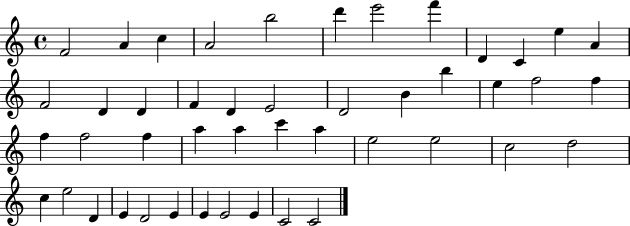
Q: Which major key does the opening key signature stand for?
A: C major